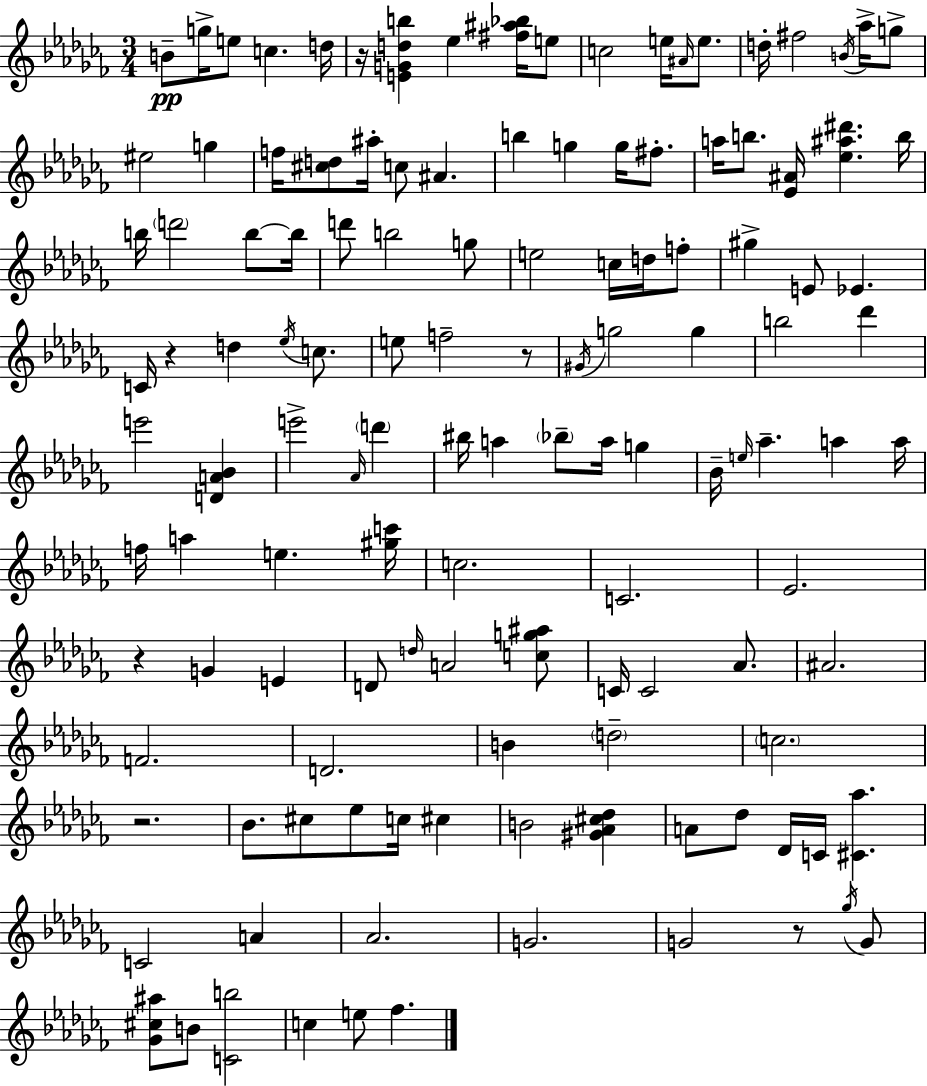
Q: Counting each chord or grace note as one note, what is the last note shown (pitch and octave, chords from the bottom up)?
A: Fb5